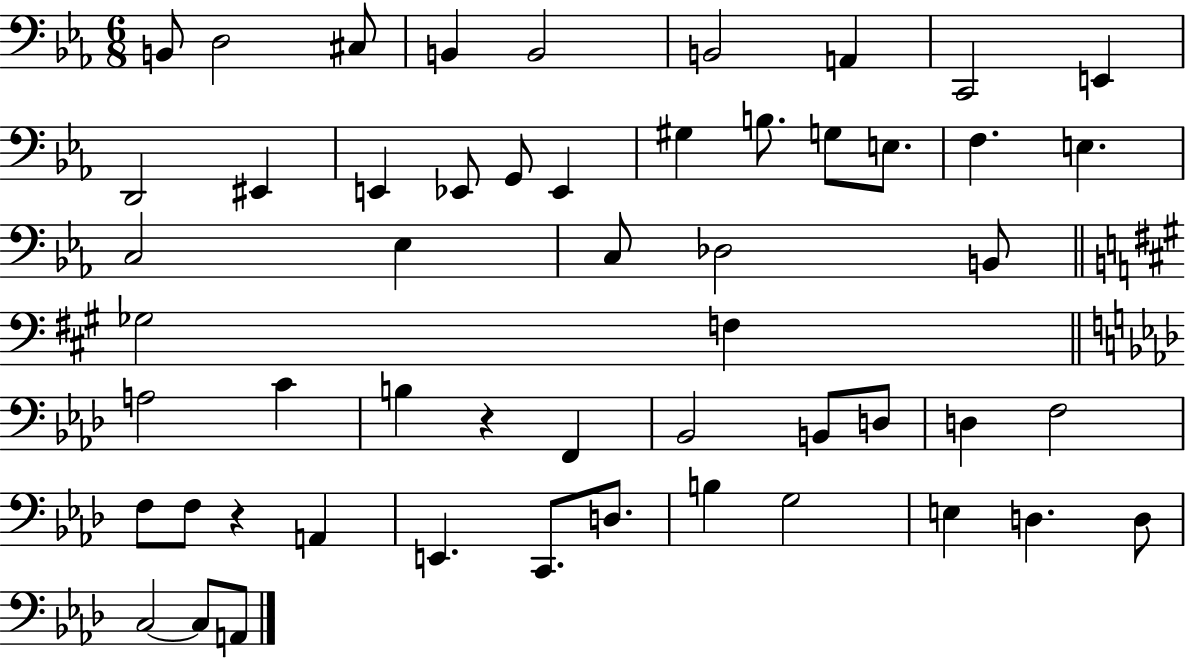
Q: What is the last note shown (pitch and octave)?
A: A2